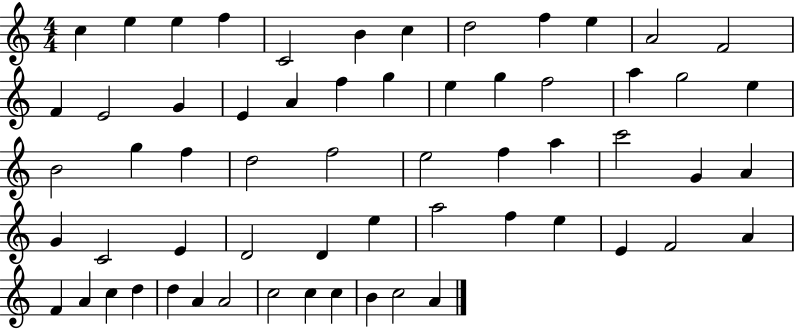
X:1
T:
M:4/4
L:1/8
K:C
c2 e2 e2 f2 | C4 B2 c2 | d4 f2 e2 | A4 F4 |
F2 E4 G2 | E2 A2 f2 g2 | e2 g2 f4 | a2 g4 e2 |
B4 g2 f2 | d4 f4 | e4 f2 a2 | c'4 G2 A2 |
G2 C4 E2 | D4 D2 e2 | a4 f2 e2 | E2 F4 A2 |
F2 A2 c2 d2 | d2 A2 A4 | c4 c2 c2 | B2 c4 A2 |]